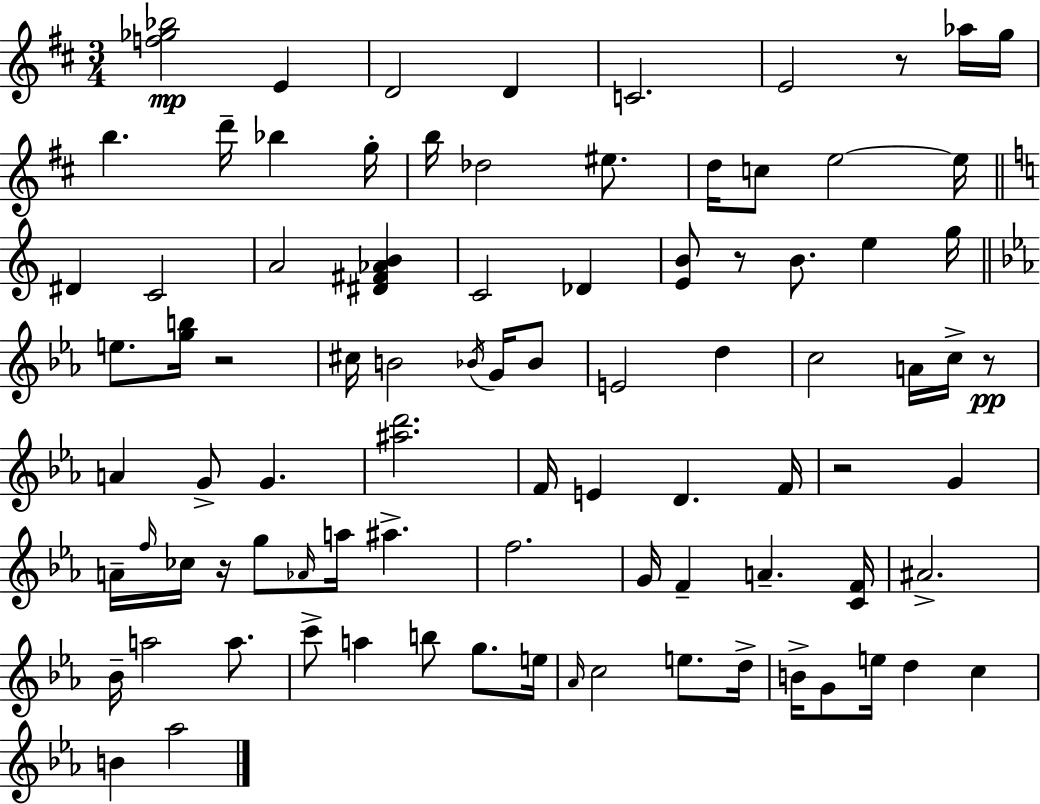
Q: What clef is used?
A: treble